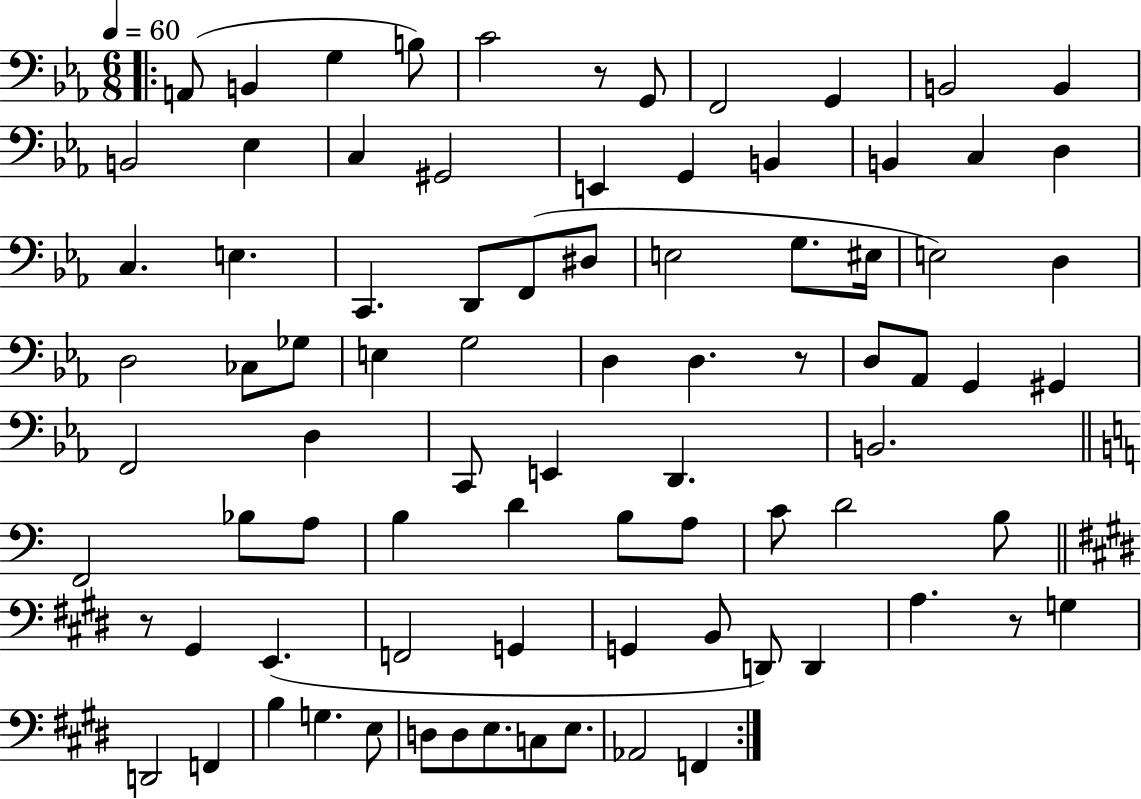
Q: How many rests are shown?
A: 4